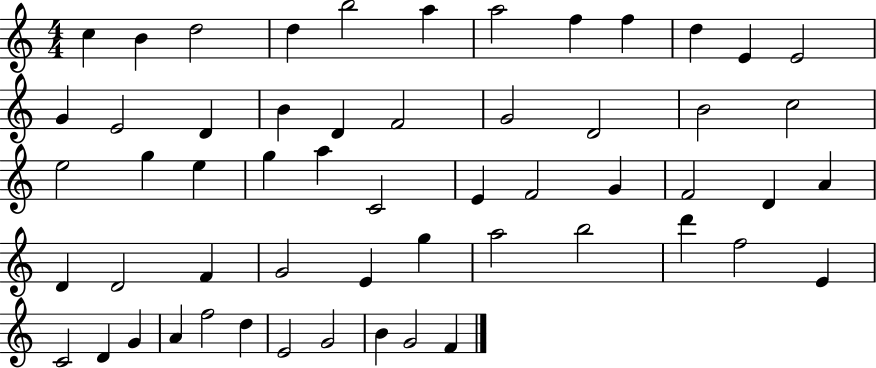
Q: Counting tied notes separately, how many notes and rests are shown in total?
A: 56